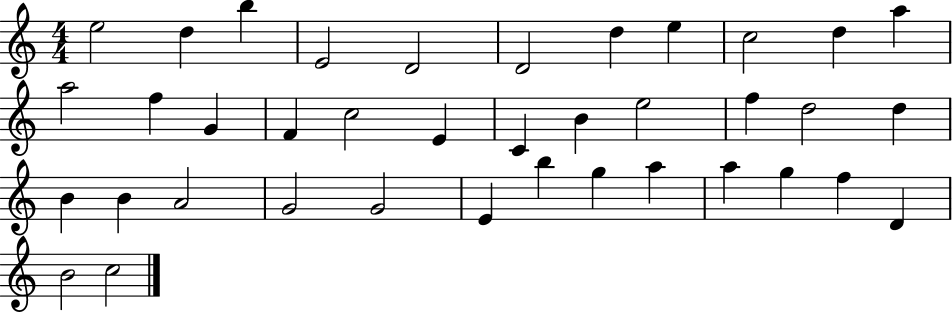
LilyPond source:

{
  \clef treble
  \numericTimeSignature
  \time 4/4
  \key c \major
  e''2 d''4 b''4 | e'2 d'2 | d'2 d''4 e''4 | c''2 d''4 a''4 | \break a''2 f''4 g'4 | f'4 c''2 e'4 | c'4 b'4 e''2 | f''4 d''2 d''4 | \break b'4 b'4 a'2 | g'2 g'2 | e'4 b''4 g''4 a''4 | a''4 g''4 f''4 d'4 | \break b'2 c''2 | \bar "|."
}